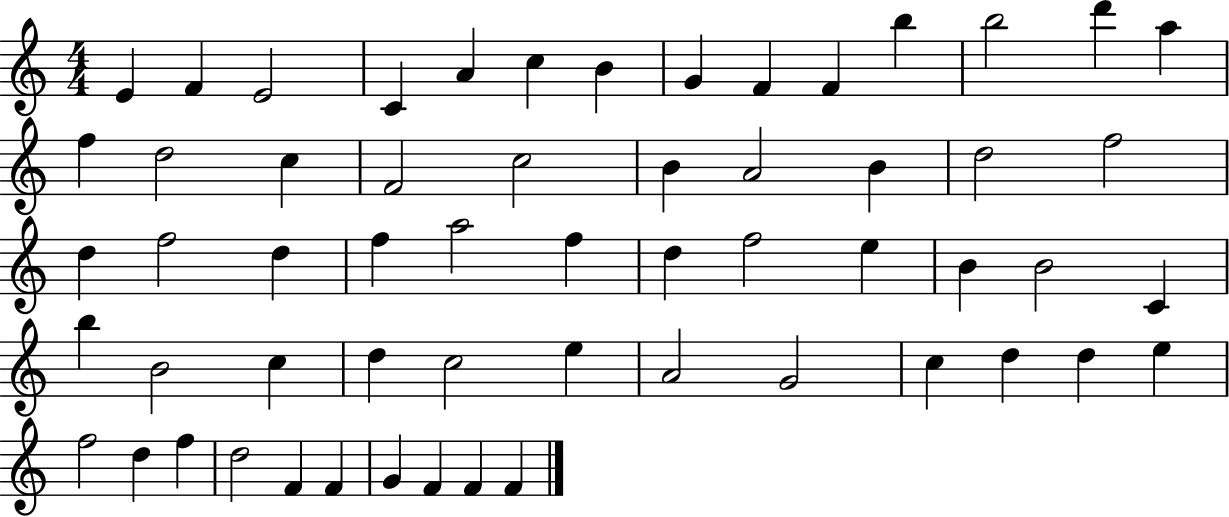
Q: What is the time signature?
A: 4/4